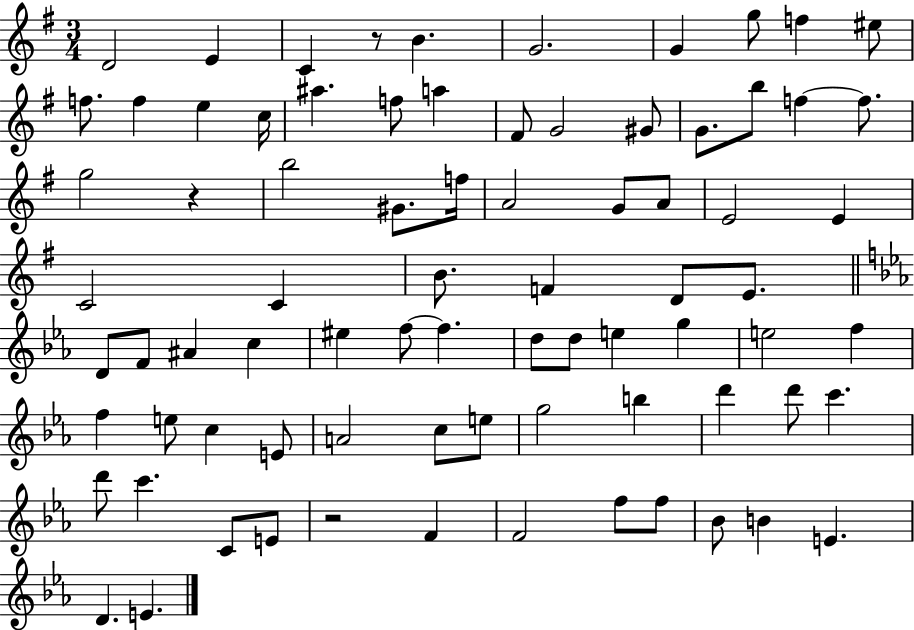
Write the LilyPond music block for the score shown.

{
  \clef treble
  \numericTimeSignature
  \time 3/4
  \key g \major
  d'2 e'4 | c'4 r8 b'4. | g'2. | g'4 g''8 f''4 eis''8 | \break f''8. f''4 e''4 c''16 | ais''4. f''8 a''4 | fis'8 g'2 gis'8 | g'8. b''8 f''4~ f''8. | \break g''2 r4 | b''2 gis'8. f''16 | a'2 g'8 a'8 | e'2 e'4 | \break c'2 c'4 | b'8. f'4 d'8 e'8. | \bar "||" \break \key ees \major d'8 f'8 ais'4 c''4 | eis''4 f''8~ f''4. | d''8 d''8 e''4 g''4 | e''2 f''4 | \break f''4 e''8 c''4 e'8 | a'2 c''8 e''8 | g''2 b''4 | d'''4 d'''8 c'''4. | \break d'''8 c'''4. c'8 e'8 | r2 f'4 | f'2 f''8 f''8 | bes'8 b'4 e'4. | \break d'4. e'4. | \bar "|."
}